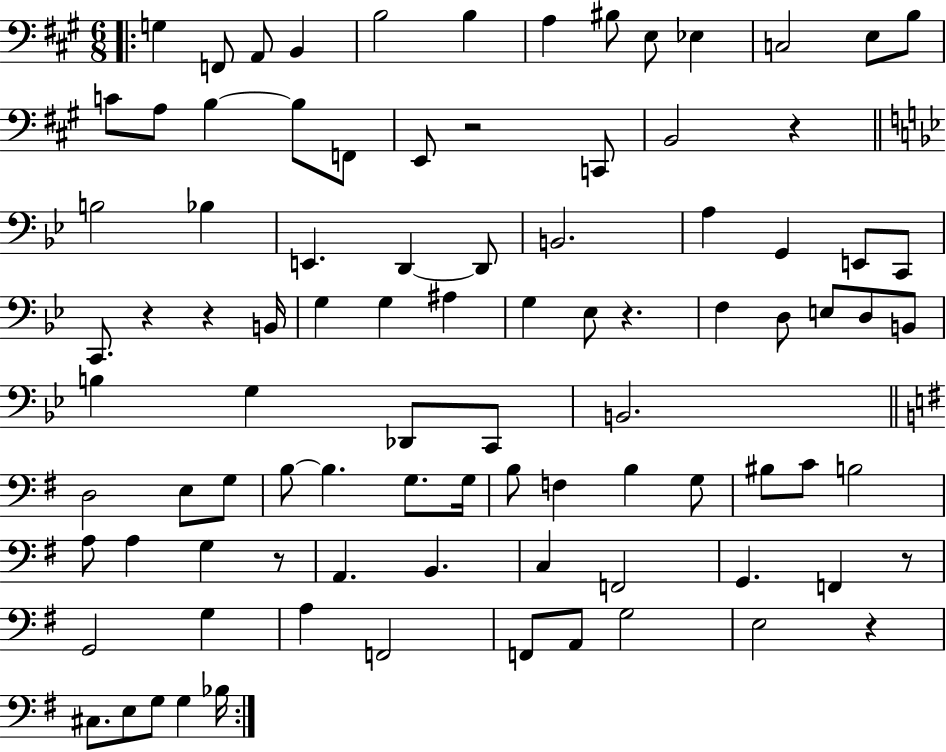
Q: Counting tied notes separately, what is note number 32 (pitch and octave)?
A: C2